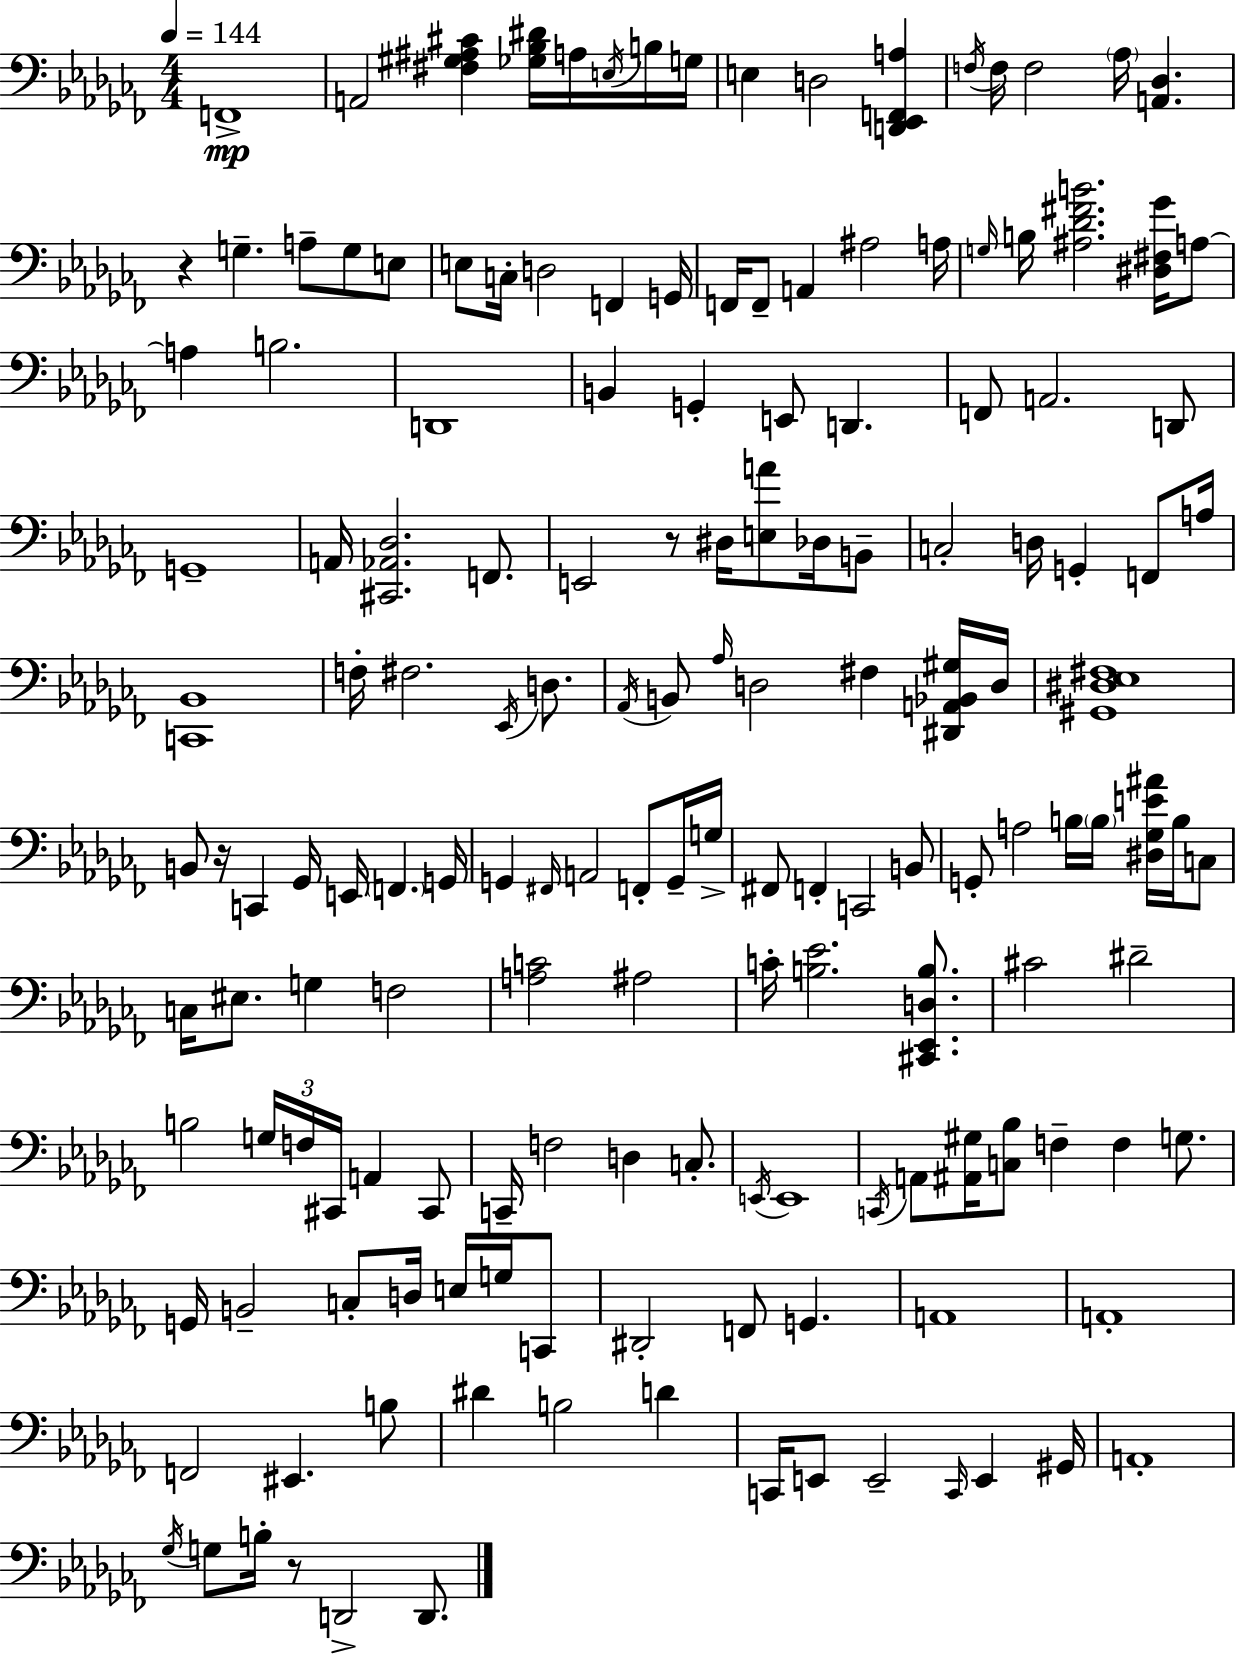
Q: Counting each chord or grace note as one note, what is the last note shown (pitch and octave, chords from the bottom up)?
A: D2